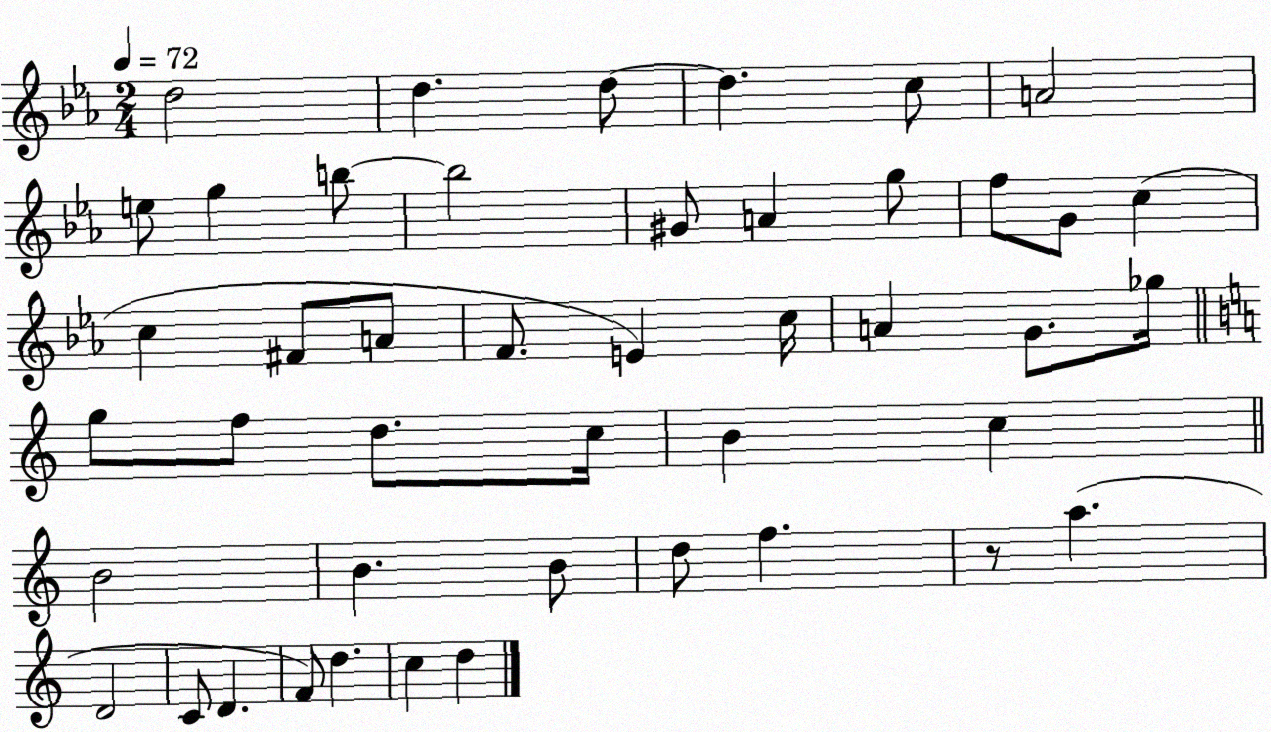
X:1
T:
M:2/4
L:1/8
Q:1/4=72
K:Eb
d4 | d3 d- | d3 c | =A4 |
=e g2 =b- | =b4 | ^G =A2 =g | f G (c2 |
c2 ^F =A | F3/2 =E2) c/2 | =A2 G3/2 _g/2 ||
K:C
g f d3/2 c/2 | B2 c2 ||
K:Am
B4 | B3 B | d f3 | z (a3 |
D4 | C D3 | F) d3 | c2 d2 |]